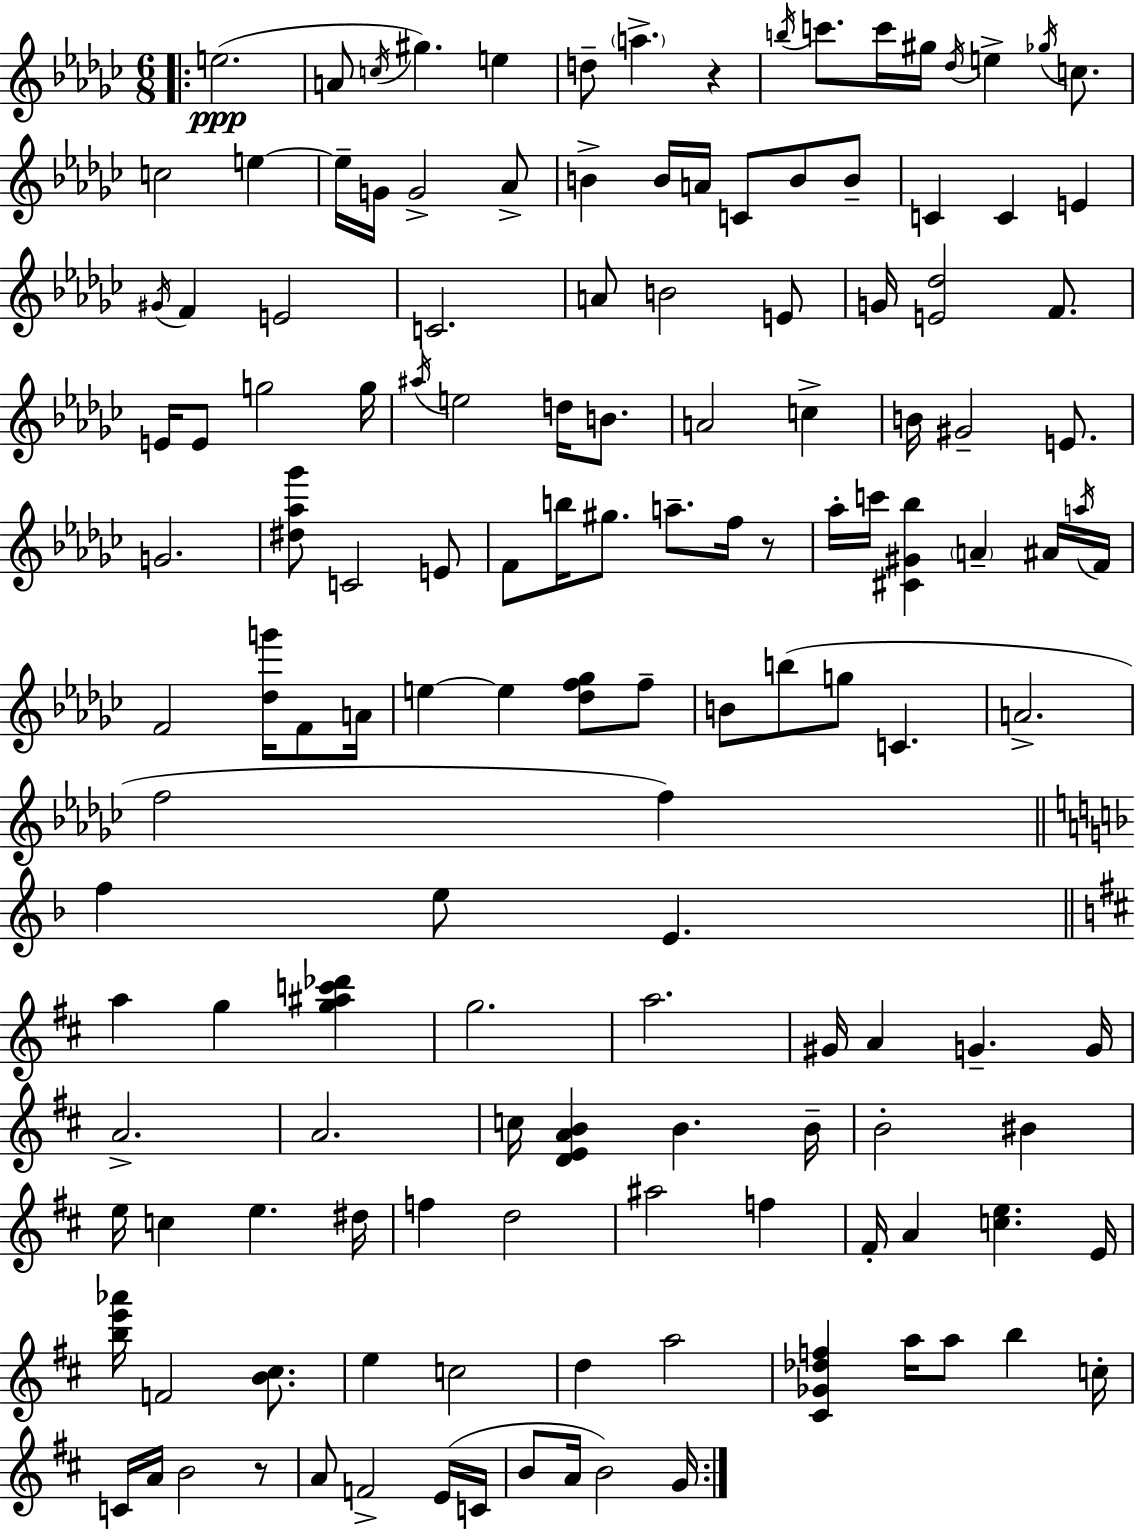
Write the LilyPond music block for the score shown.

{
  \clef treble
  \numericTimeSignature
  \time 6/8
  \key ees \minor
  \repeat volta 2 { \bar ".|:" e''2.(\ppp | a'8 \acciaccatura { c''16 }) gis''4. e''4 | d''8-- \parenthesize a''4.-> r4 | \acciaccatura { b''16 } c'''8. c'''16 gis''16 \acciaccatura { des''16 } e''4-> \acciaccatura { ges''16 } c''8. | \break c''2 e''4~ | e''16-- g'16 g'2-> aes'8-> | b'4-> b'16 a'16 c'8 b'8 b'8-- | c'4 c'4 e'4 | \break \acciaccatura { gis'16 } f'4 e'2 | c'2. | a'8 b'2 e'8 | g'16 <e' des''>2 f'8. | \break e'16 e'8 g''2 g''16 | \acciaccatura { ais''16 } e''2 d''16 b'8. | a'2 c''4-> | b'16 gis'2-- e'8. | \break g'2. | <dis'' aes'' ges'''>8 c'2 e'8 | f'8 b''16 gis''8. a''8.-- f''16 r8 | aes''16-. c'''16 <cis' gis' bes''>4 \parenthesize a'4-- ais'16 \acciaccatura { a''16 } f'16 | \break f'2 <des'' g'''>16 f'8 a'16 | e''4~ e''4 <des'' f'' ges''>8 f''8-- | b'8 b''8( g''8 c'4. | a'2.-> | \break f''2 f''4) | \bar "||" \break \key f \major f''4 e''8 e'4. | \bar "||" \break \key b \minor a''4 g''4 <g'' ais'' c''' des'''>4 | g''2. | a''2. | gis'16 a'4 g'4.-- g'16 | \break a'2.-> | a'2. | c''16 <d' e' a' b'>4 b'4. b'16-- | b'2-. bis'4 | \break e''16 c''4 e''4. dis''16 | f''4 d''2 | ais''2 f''4 | fis'16-. a'4 <c'' e''>4. e'16 | \break <b'' e''' aes'''>16 f'2 <b' cis''>8. | e''4 c''2 | d''4 a''2 | <cis' ges' des'' f''>4 a''16 a''8 b''4 c''16-. | \break c'16 a'16 b'2 r8 | a'8 f'2-> e'16( c'16 | b'8 a'16 b'2) g'16 | }
}